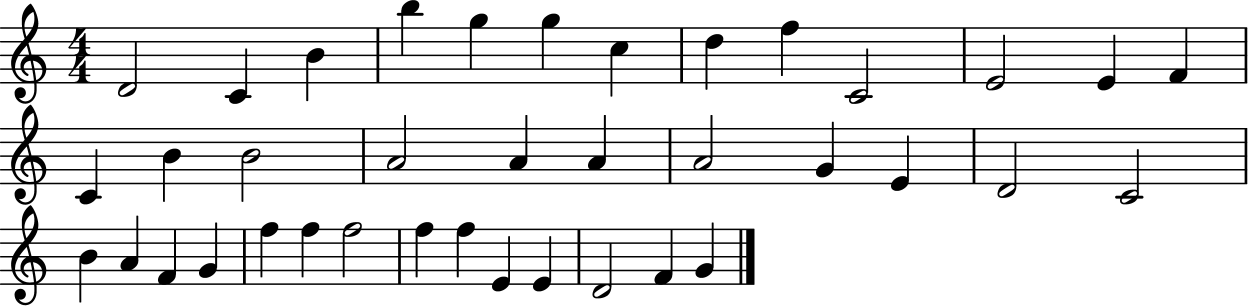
X:1
T:
M:4/4
L:1/8
K:C
D4 C2 B2 | b2 g2 g2 c2 | d2 f2 C4 | E4 E2 F2 |
C2 B2 B4 | A4 A2 A2 | A4 G2 E2 | D4 C4 |
B2 A2 F2 G2 | f2 f2 f4 | f2 f2 E2 E2 | D4 F2 G2 |]